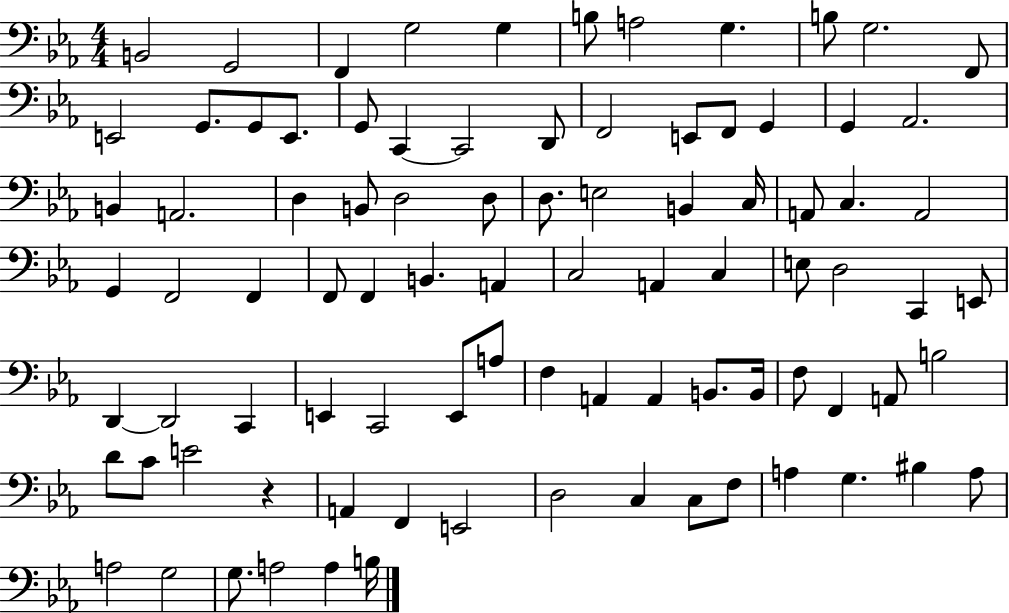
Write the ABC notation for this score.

X:1
T:
M:4/4
L:1/8
K:Eb clef=bass
=B,,4 G,,4 | F,,2 G,4 G,2 | =B, =A,4 G,3 | =B, G,6 F,, |
=E,,4 G,,3/2 G,, =E,,3/2 | G,, C,,2- C,,4 D,, | F,,4 =E,, F,, G,,2 | G,,2 A,,6 |
=B,,2 =A,,6 | D,2 =B,, D,4 D, | D,3/2 =E,4 =B,,2 C,/2 | =A,, C,3 =A,,4 |
G,,2 F,,4 F,,2 | F,, F,,2 =B,,3 =A,,2 | C,4 =A,,2 C,2 | =E, D,4 C,,2 =E,, |
D,,2- D,,4 C,,2 | =E,,2 C,,4 =E,, =A, | F,2 =A,,2 =A,,2 =B,,3/2 =B,,/2 | F, F,,2 =A,, =B,4 |
D C =E4 z2 | =A,,2 F,,2 =E,,4 | D,4 C,2 C, F, | =A,2 G,3 ^B,2 =A, |
=A,4 G,4 | G,3/2 =A,4 =A,2 =B,/2 |]